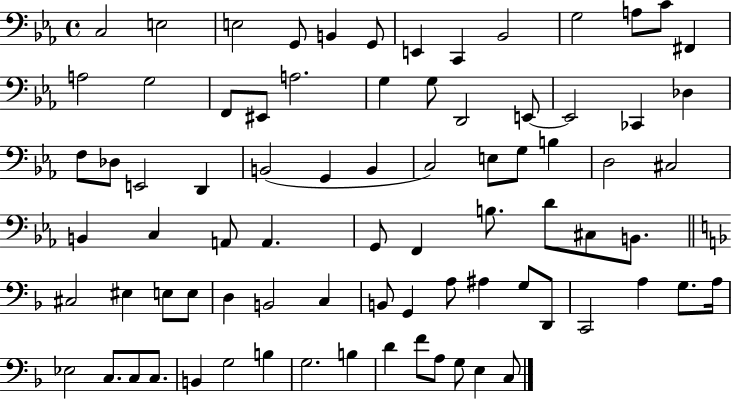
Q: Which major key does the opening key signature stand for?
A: Eb major